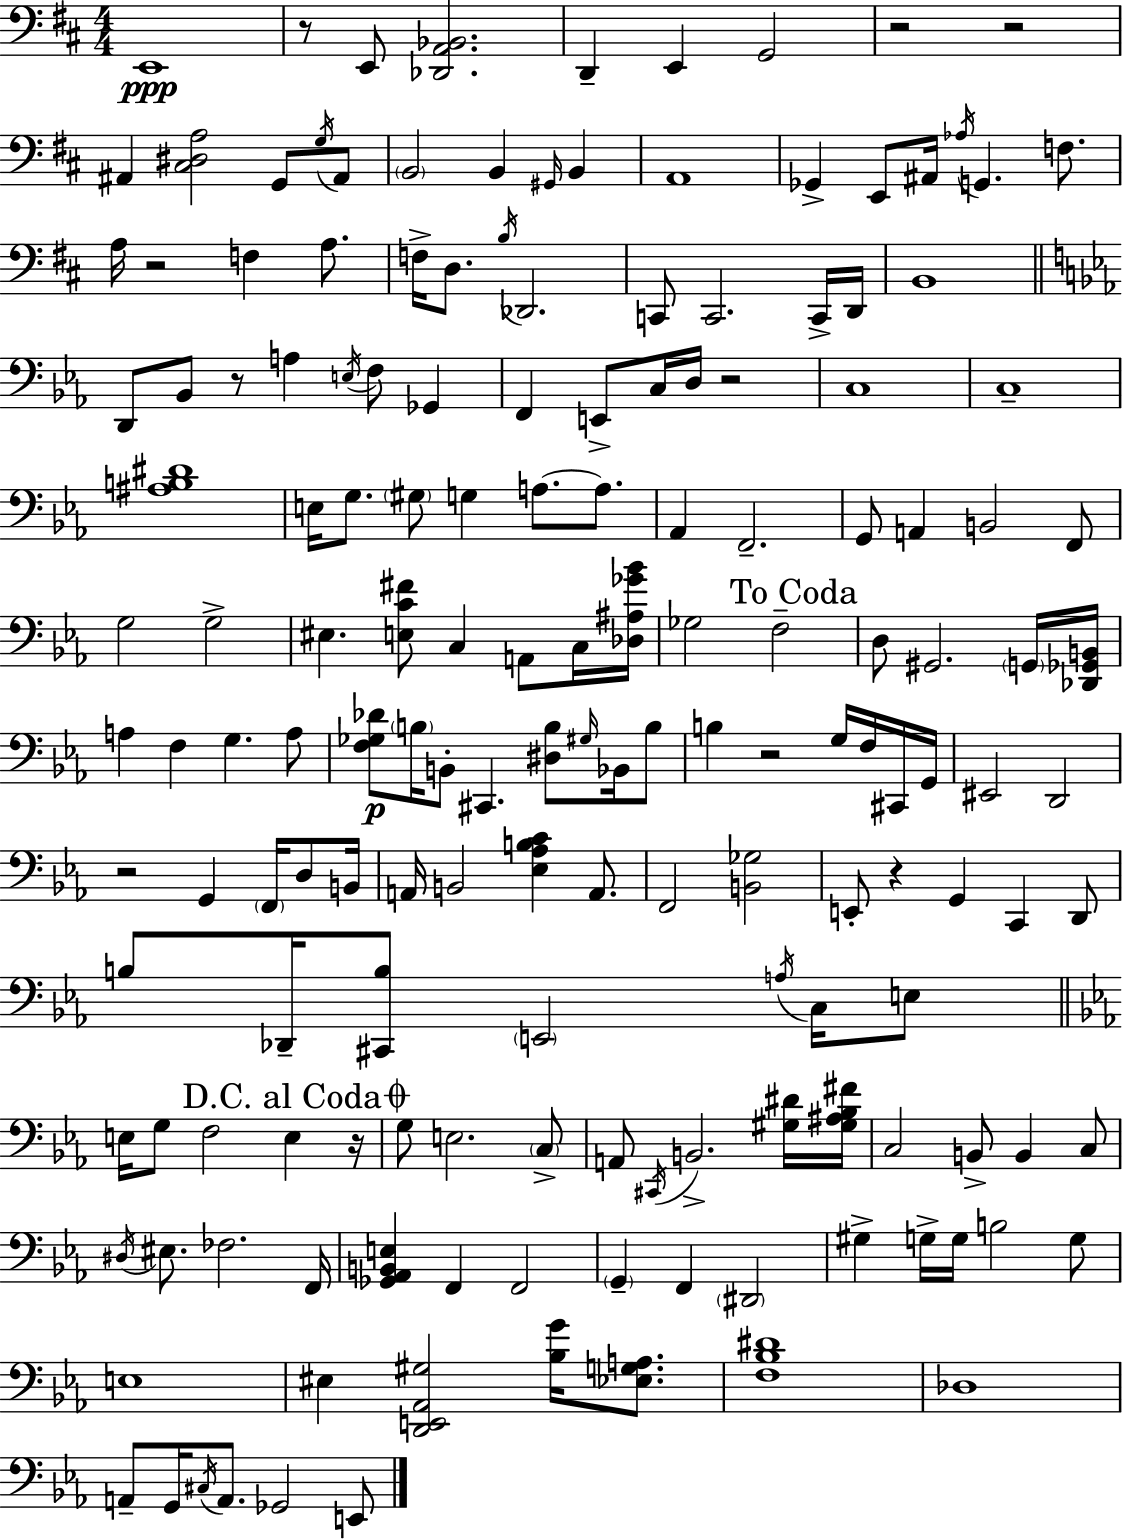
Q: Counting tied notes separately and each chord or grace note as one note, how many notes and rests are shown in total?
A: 167